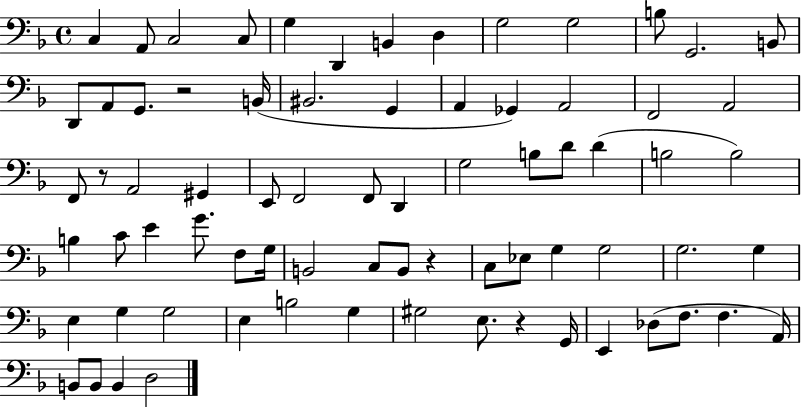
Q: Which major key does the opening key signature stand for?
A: F major